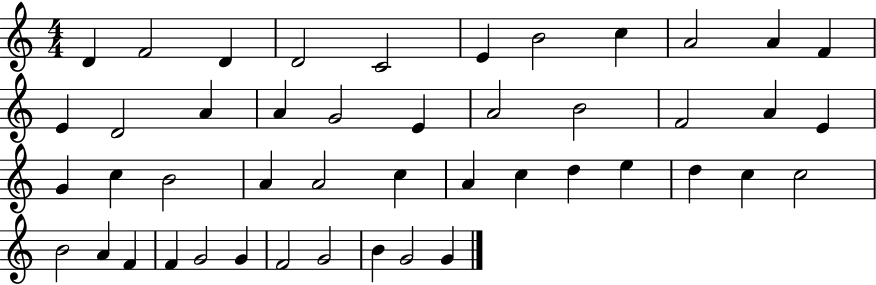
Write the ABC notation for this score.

X:1
T:
M:4/4
L:1/8
K:C
D2 F4 D2 | D4 C4 | E2 B4 c2 | A4 A2 F2 |
E2 D4 A2 | A2 G4 E2 | A4 B4 | F4 A2 E2 |
G2 c2 B4 | A2 A4 c2 | A2 c2 d2 e2 | d2 c2 c4 |
B4 A2 F2 | F2 G4 G2 | F4 G4 | B2 G4 G2 |]